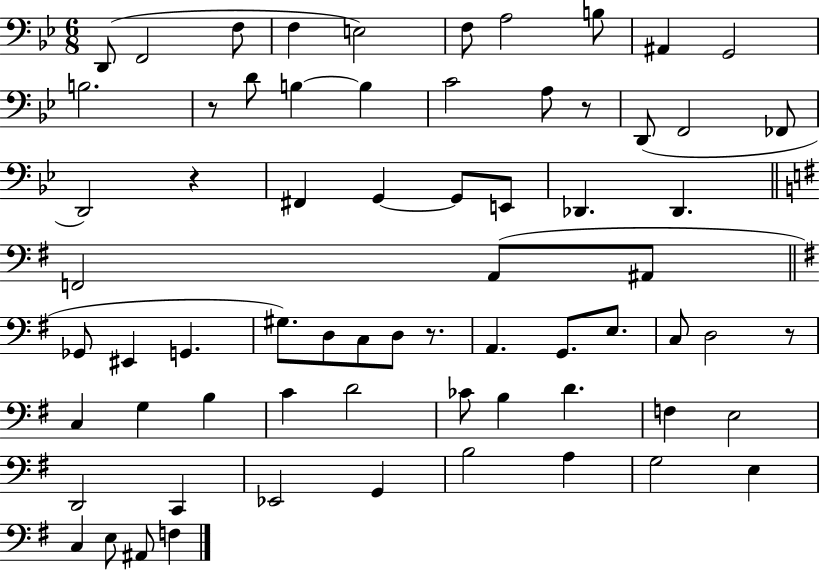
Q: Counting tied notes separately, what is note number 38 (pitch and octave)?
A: G2